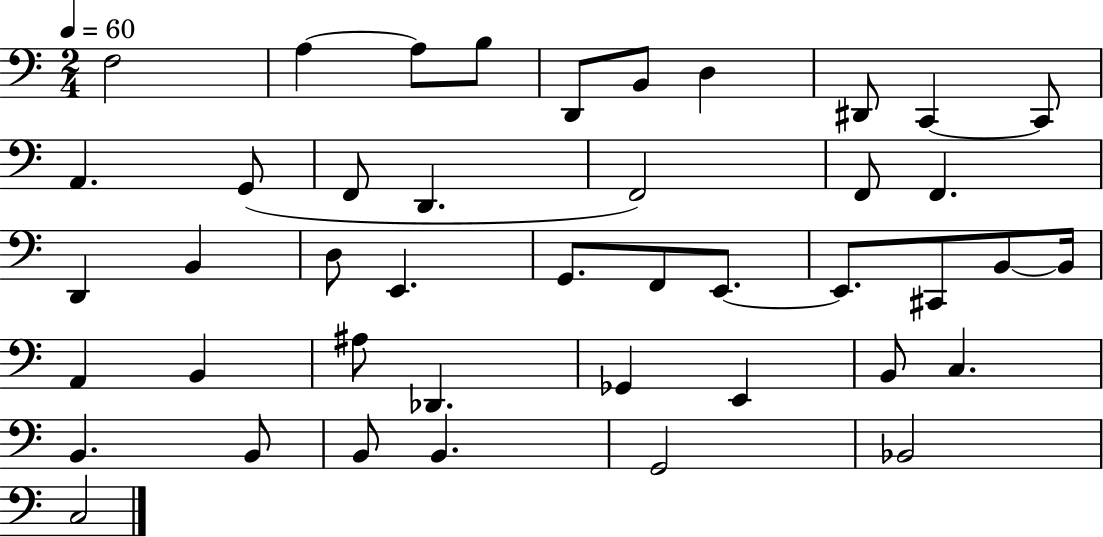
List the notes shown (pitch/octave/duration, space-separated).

F3/h A3/q A3/e B3/e D2/e B2/e D3/q D#2/e C2/q C2/e A2/q. G2/e F2/e D2/q. F2/h F2/e F2/q. D2/q B2/q D3/e E2/q. G2/e. F2/e E2/e. E2/e. C#2/e B2/e B2/s A2/q B2/q A#3/e Db2/q. Gb2/q E2/q B2/e C3/q. B2/q. B2/e B2/e B2/q. G2/h Bb2/h C3/h